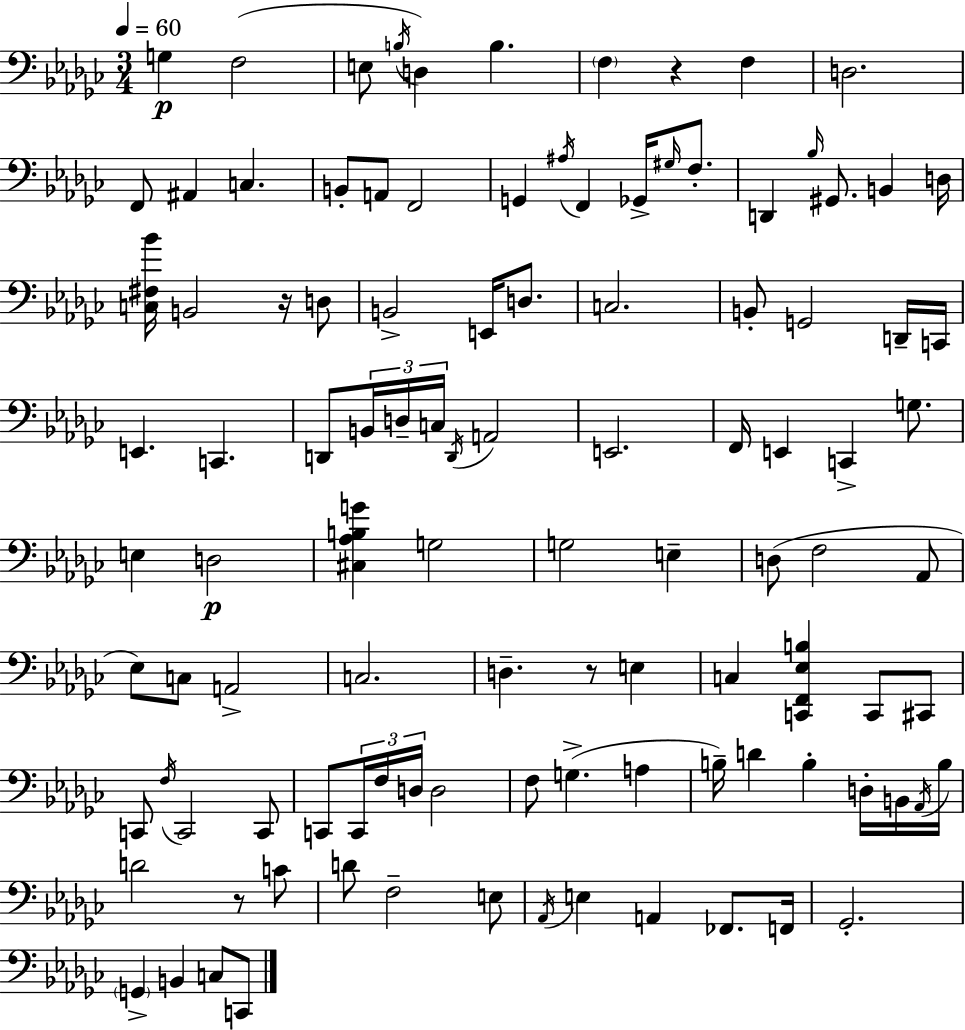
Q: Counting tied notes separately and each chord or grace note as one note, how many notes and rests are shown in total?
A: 107